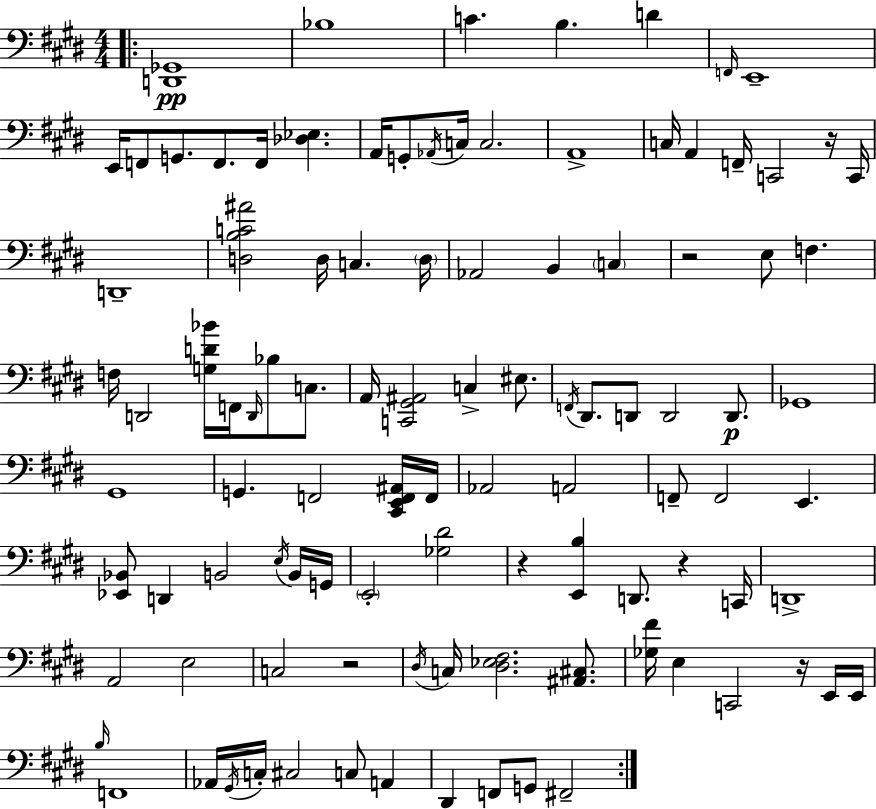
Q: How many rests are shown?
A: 6